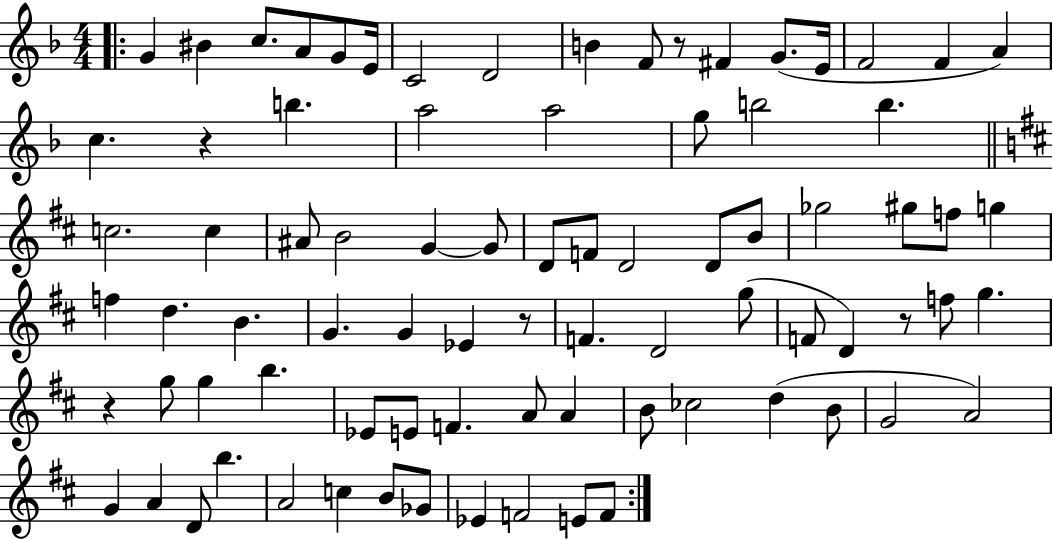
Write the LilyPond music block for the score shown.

{
  \clef treble
  \numericTimeSignature
  \time 4/4
  \key f \major
  \repeat volta 2 { \bar ".|:" g'4 bis'4 c''8. a'8 g'8 e'16 | c'2 d'2 | b'4 f'8 r8 fis'4 g'8.( e'16 | f'2 f'4 a'4) | \break c''4. r4 b''4. | a''2 a''2 | g''8 b''2 b''4. | \bar "||" \break \key d \major c''2. c''4 | ais'8 b'2 g'4~ g'8 | d'8 f'8 d'2 d'8 b'8 | ges''2 gis''8 f''8 g''4 | \break f''4 d''4. b'4. | g'4. g'4 ees'4 r8 | f'4. d'2 g''8( | f'8 d'4) r8 f''8 g''4. | \break r4 g''8 g''4 b''4. | ees'8 e'8 f'4. a'8 a'4 | b'8 ces''2 d''4( b'8 | g'2 a'2) | \break g'4 a'4 d'8 b''4. | a'2 c''4 b'8 ges'8 | ees'4 f'2 e'8 f'8 | }
}